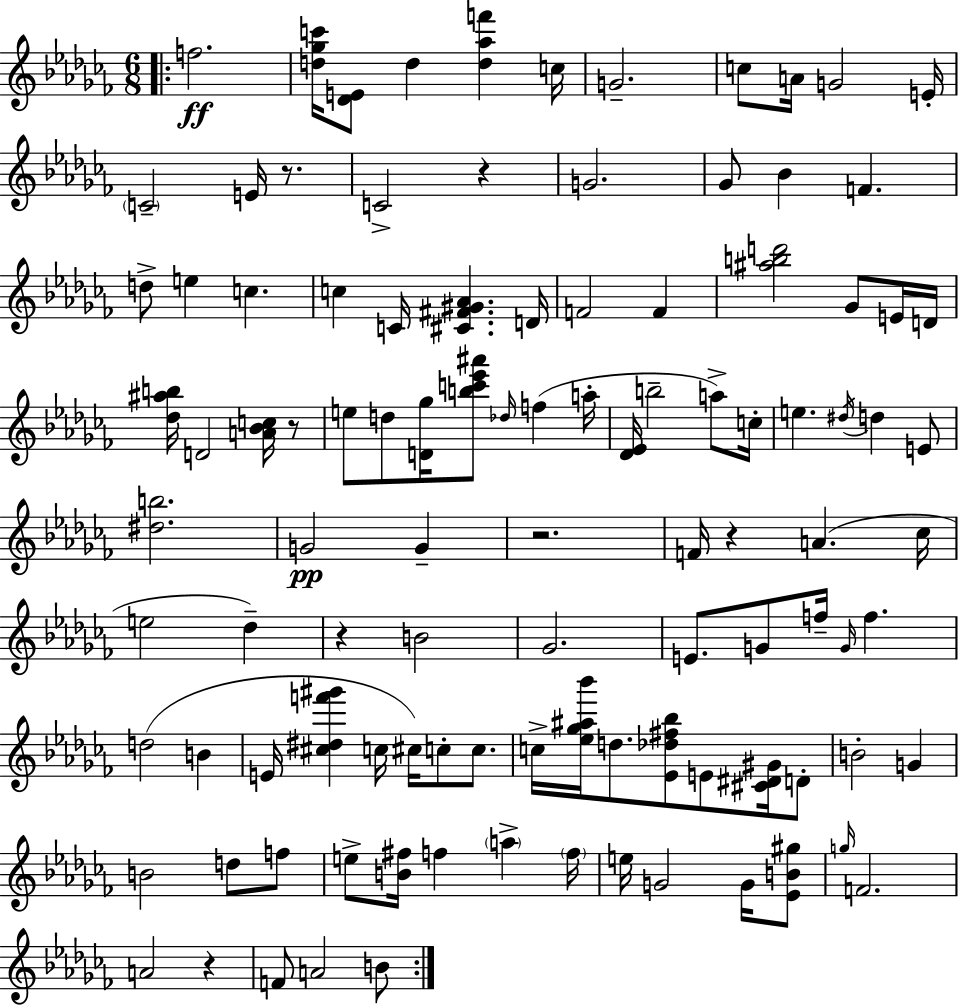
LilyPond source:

{
  \clef treble
  \numericTimeSignature
  \time 6/8
  \key aes \minor
  \repeat volta 2 { \bar ".|:" f''2.\ff | <d'' ges'' c'''>16 <des' e'>8 d''4 <d'' aes'' f'''>4 c''16 | g'2.-- | c''8 a'16 g'2 e'16-. | \break \parenthesize c'2-- e'16 r8. | c'2-> r4 | g'2. | ges'8 bes'4 f'4. | \break d''8-> e''4 c''4. | c''4 c'16 <cis' fis' gis' aes'>4. d'16 | f'2 f'4 | <ais'' b'' d'''>2 ges'8 e'16 d'16 | \break <des'' ais'' b''>16 d'2 <a' bes' c''>16 r8 | e''8 d''8 <d' ges''>16 <b'' c''' ees''' ais'''>8 \grace { des''16 }( f''4 a''16-. | <des' ees'>16 b''2-- a''8->) c''16-. | e''4. \acciaccatura { dis''16 } d''4 e'8 | \break <dis'' b''>2. | g'2\pp g'4-- | r2. | f'16 r4 a'4.( ces''16 | \break e''2 des''4--) | r4 b'2 | ges'2. | e'8. g'8 f''16-- \grace { g'16 } f''4. | \break d''2( b'4 | e'16 <cis'' dis'' f''' gis'''>4 c''16 cis''16) c''8-. c''8. | c''16-> <ees'' ges'' ais'' bes'''>16 d''8. <ees' des'' fis'' bes''>8 e'8 <cis' dis' gis'>16 d'8-. | b'2-. g'4 | \break b'2 d''8 f''8 | e''8-> <b' fis''>16 f''4 \parenthesize a''4-> \parenthesize f''16 | e''16 g'2 g'16 <ees' b' gis''>8 | \grace { g''16 } f'2. | \break a'2 r4 | f'8 a'2 b'8 | }
}